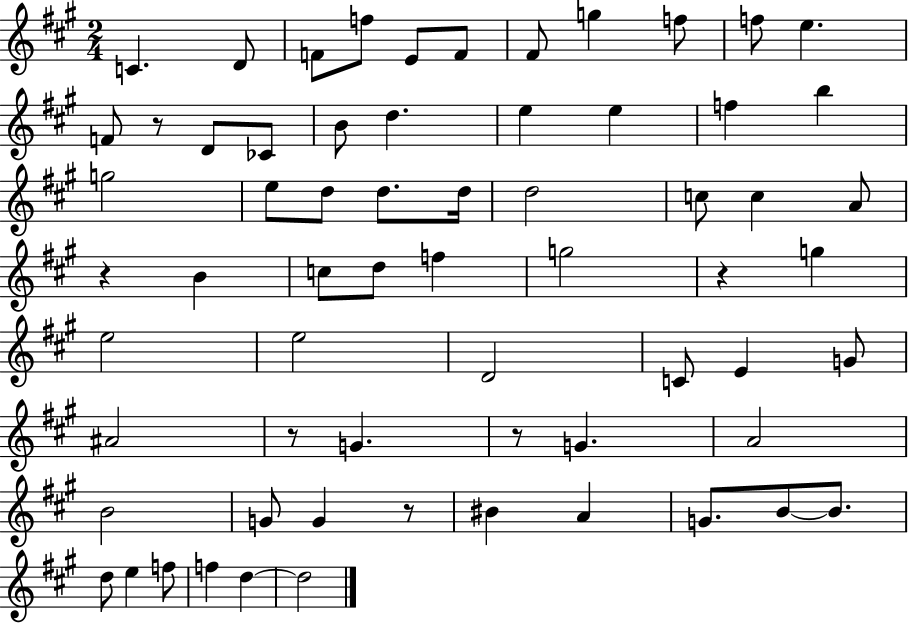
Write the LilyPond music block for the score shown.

{
  \clef treble
  \numericTimeSignature
  \time 2/4
  \key a \major
  c'4. d'8 | f'8 f''8 e'8 f'8 | fis'8 g''4 f''8 | f''8 e''4. | \break f'8 r8 d'8 ces'8 | b'8 d''4. | e''4 e''4 | f''4 b''4 | \break g''2 | e''8 d''8 d''8. d''16 | d''2 | c''8 c''4 a'8 | \break r4 b'4 | c''8 d''8 f''4 | g''2 | r4 g''4 | \break e''2 | e''2 | d'2 | c'8 e'4 g'8 | \break ais'2 | r8 g'4. | r8 g'4. | a'2 | \break b'2 | g'8 g'4 r8 | bis'4 a'4 | g'8. b'8~ b'8. | \break d''8 e''4 f''8 | f''4 d''4~ | d''2 | \bar "|."
}